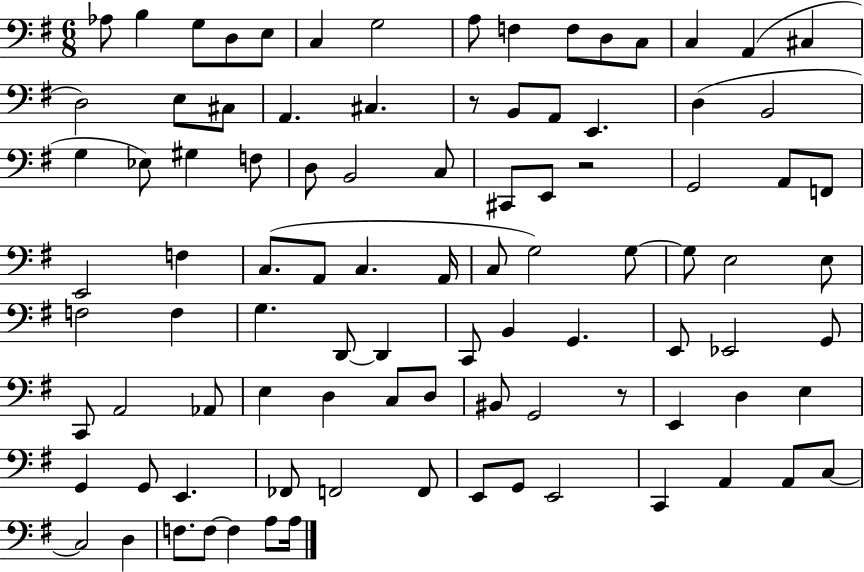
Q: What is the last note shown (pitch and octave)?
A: A3